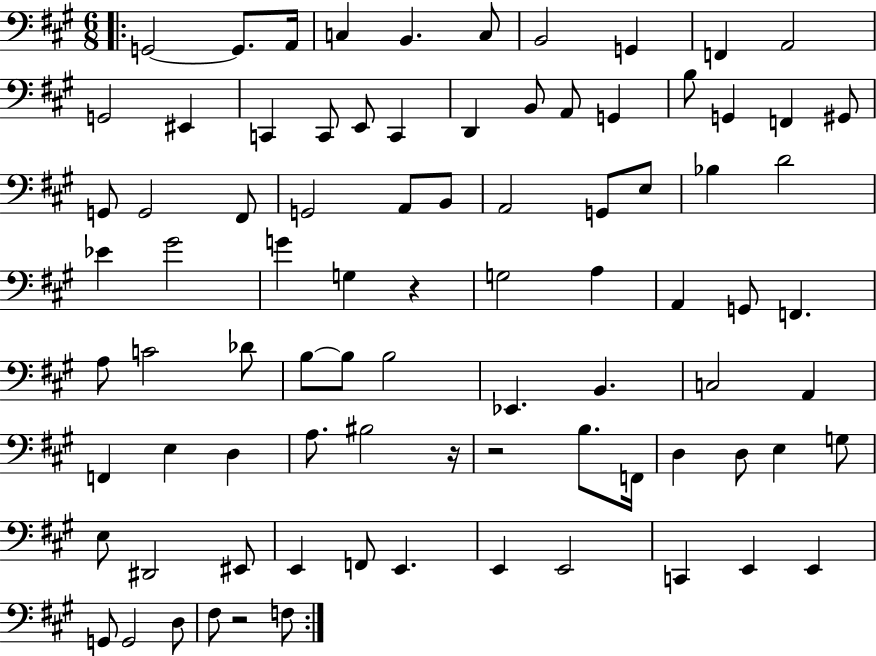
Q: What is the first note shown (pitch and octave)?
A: G2